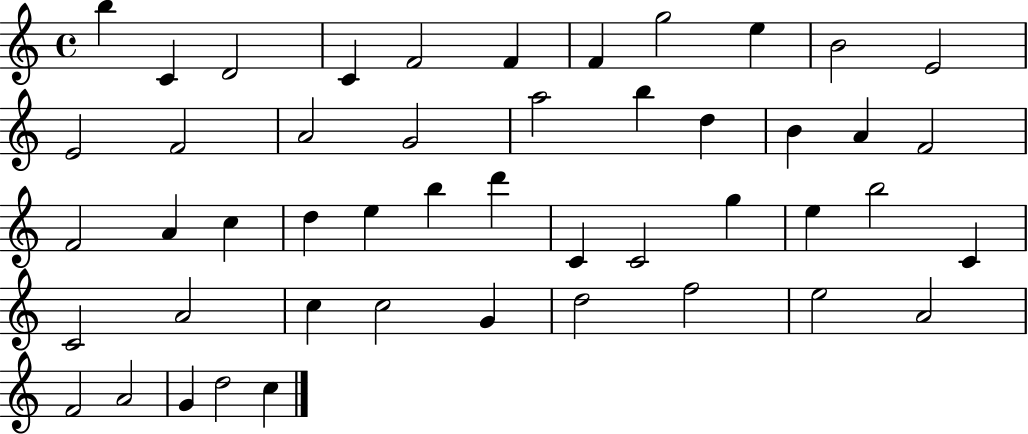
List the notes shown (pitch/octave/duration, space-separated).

B5/q C4/q D4/h C4/q F4/h F4/q F4/q G5/h E5/q B4/h E4/h E4/h F4/h A4/h G4/h A5/h B5/q D5/q B4/q A4/q F4/h F4/h A4/q C5/q D5/q E5/q B5/q D6/q C4/q C4/h G5/q E5/q B5/h C4/q C4/h A4/h C5/q C5/h G4/q D5/h F5/h E5/h A4/h F4/h A4/h G4/q D5/h C5/q